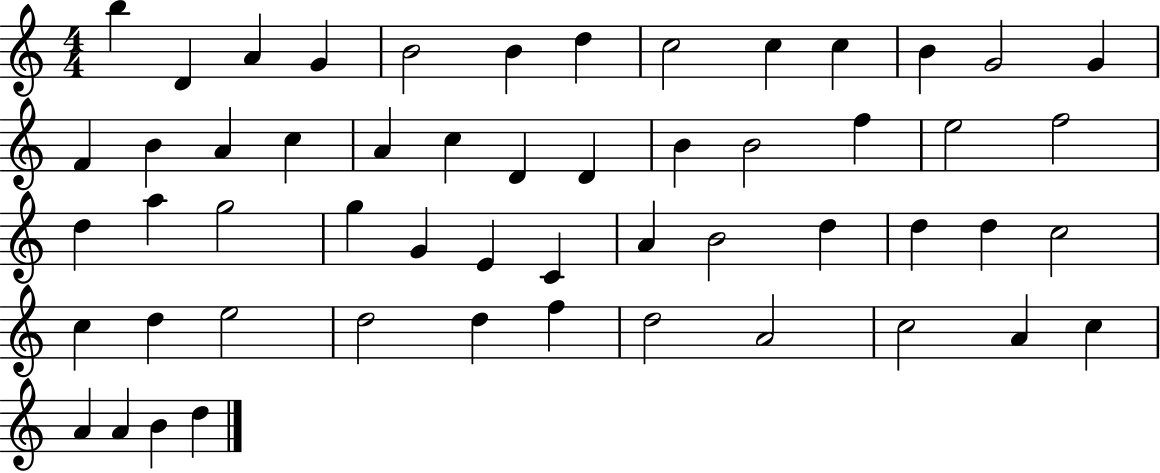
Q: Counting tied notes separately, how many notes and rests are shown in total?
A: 54